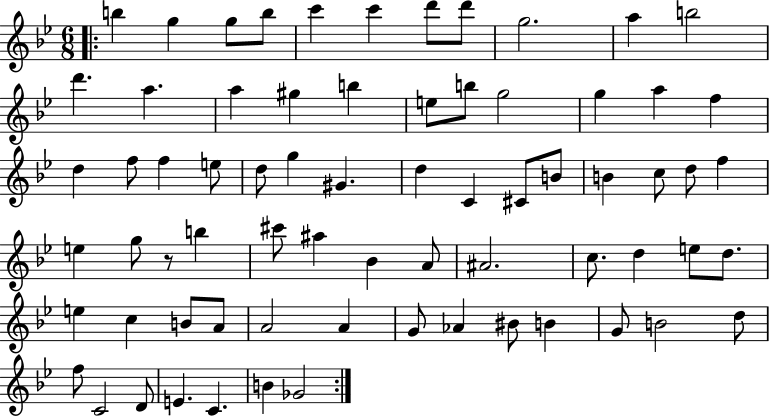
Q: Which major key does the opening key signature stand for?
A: Bb major